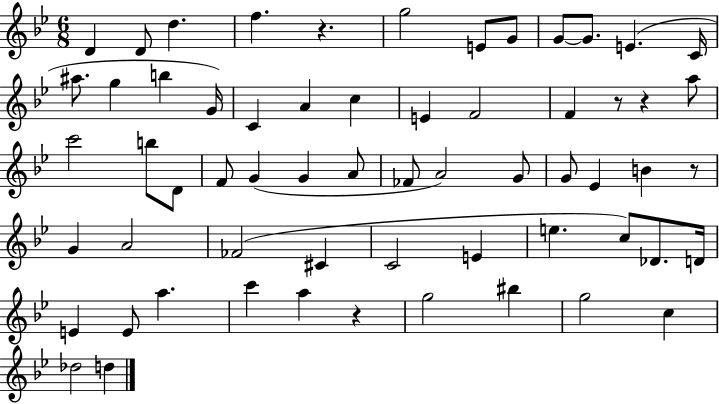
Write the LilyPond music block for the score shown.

{
  \clef treble
  \numericTimeSignature
  \time 6/8
  \key bes \major
  d'4 d'8 d''4. | f''4. r4. | g''2 e'8 g'8 | g'8~ g'8. e'4.( c'16 | \break ais''8. g''4 b''4 g'16) | c'4 a'4 c''4 | e'4 f'2 | f'4 r8 r4 a''8 | \break c'''2 b''8 d'8 | f'8 g'4( g'4 a'8 | fes'8 a'2) g'8 | g'8 ees'4 b'4 r8 | \break g'4 a'2 | fes'2( cis'4 | c'2 e'4 | e''4. c''8) des'8. d'16 | \break e'4 e'8 a''4. | c'''4 a''4 r4 | g''2 bis''4 | g''2 c''4 | \break des''2 d''4 | \bar "|."
}